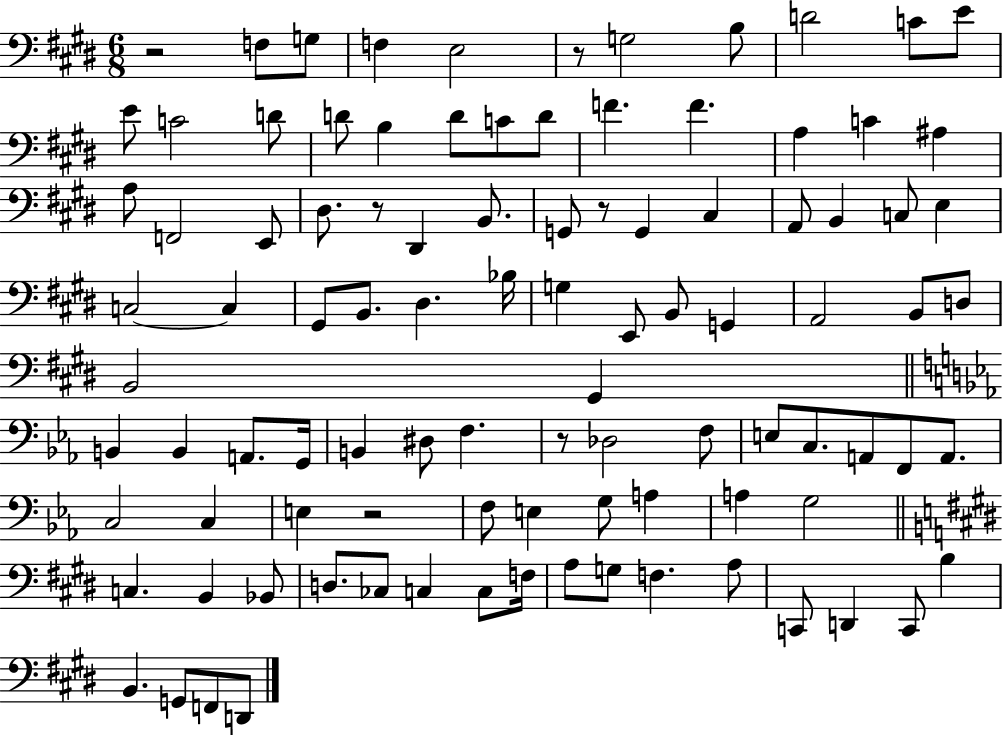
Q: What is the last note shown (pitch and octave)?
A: D2